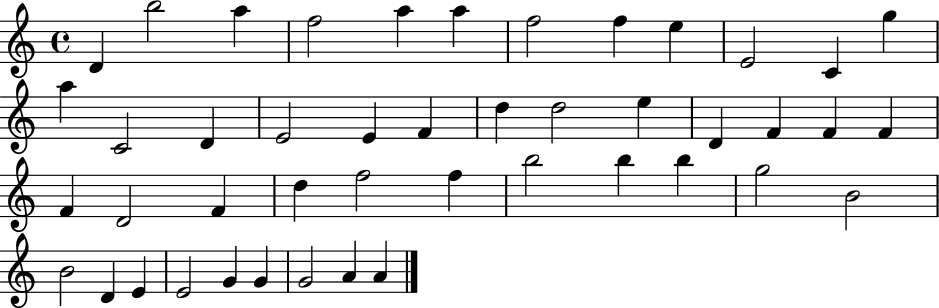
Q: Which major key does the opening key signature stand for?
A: C major